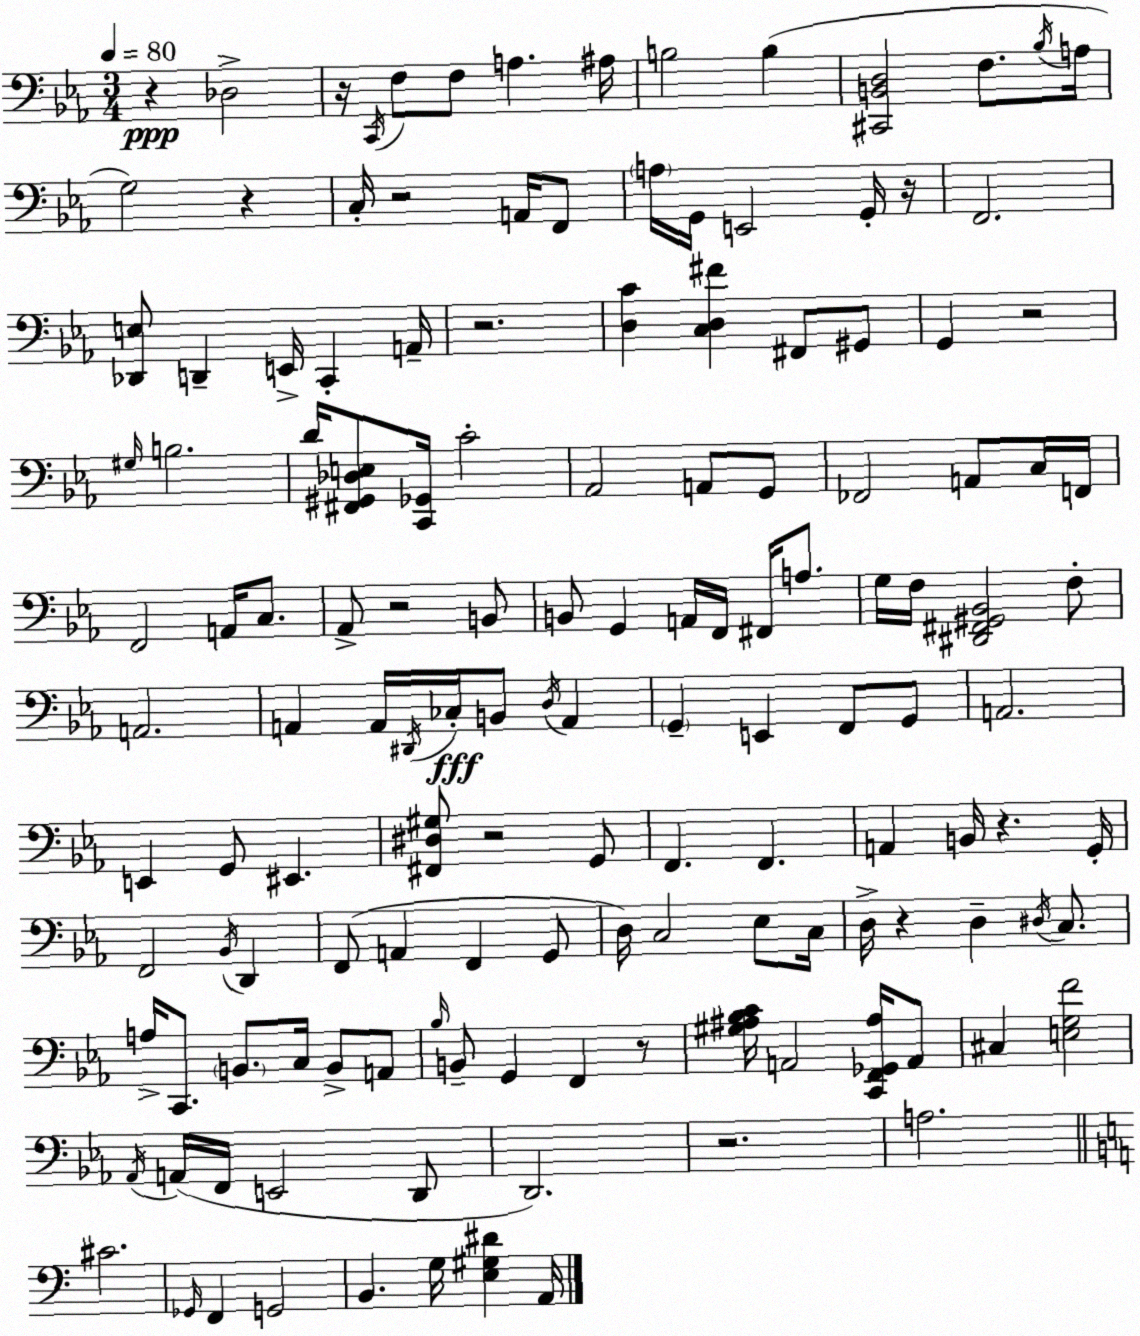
X:1
T:
M:3/4
L:1/8
Q:1/4=80
K:Cm clef=bass
!ppp!z2 !accent!_D,4 | z/2 {/C,,/2} F, F, =A,3 ^A,/2 | =B,4 (=B,2 | [^C,,=B,,D,]4 F,3/2 {/_B,/2} =A,/2 |
G,4) z2 | .C,/2 z4 =A,,/2 F,, | =A,/2 G,,/2 =E,,4 .G,,/2 z/2 | F,,6 |
[_D,,=E,] !tenuto!=D,,2 !accent!=E,,/2 .C,,2 !tenuto!=A,,/2 | z6 | [D,C]2 [C,D,^F]2 ^F,, ^G,, | G,,2 z4 |
{^G,/2} =B,6 | D/2 [^F,,^G,,_D,=E,] [C,,_G,,]/2 .C4 | A,,4 =A,, G,, | _F,,4 =A,, C,/2 =F,,/2 |
F,,4 =A,,/2 C,3/2 | !accent!A,, z4 =B,, | =B,, G,,2 =A,,/2 F,,/2 ^F,,/2 =A,3/2 | G,/2 F,/2 [^D,,^F,,^G,,B,,]4 .=F, |
=A,,6 | =A,,2 =A,,/2 {/^D,,/2} !fff!._C,/2 =B,, {/=D,/2} =A,,2 | !tenuto!G,,2 =E,,2 F,, G,, | =A,,6 |
=E,,2 G,, ^E,,3 | [^F,,^D,^G,] z4 =G,, | F,,3 F,,3 | =A,,2 =B,,/2 z3 .G,,/2 |
F,,4 {/B,,/2} D,,2 | (F,, =A,,2 F,,2 G,, | D,/2) C,4 E, C,/2 | !accent!D,/2 z2 !tenuto!D,2 {/^D,/2} C,3/2 |
!accent!=A,/2 C,,3/2 =B,,3/2 C,/2 !accent!=B,, =A,, | {B,/2} !tenuto!=B,, G,,2 F,,2 z | [^G,^A,B,C]/2 =A,,4 [C,,F,,_G,,^A,]/2 =A,, | ^C,2 [=E,G,F]4 |
{/A,,/2} (=A,,/2 F,,/2 =E,,4 D,, | D,,6) | z6 | =A,6 ||
K:Am clef=bass
^C6 | {_G,,/2} F,,2 =G,,4 | B,,3 G,/2 [E,^G,^D]2 A,,/2 |]